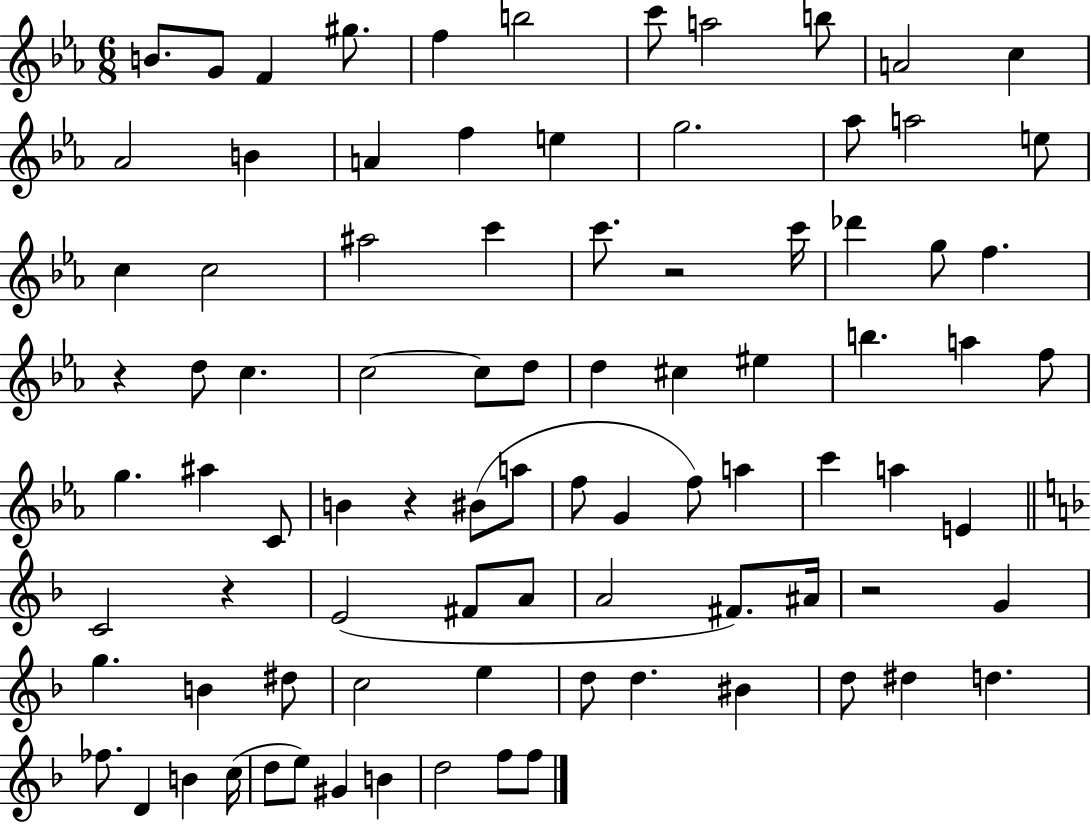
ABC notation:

X:1
T:
M:6/8
L:1/8
K:Eb
=B3/2 G F2 ^g3/2 | f2 =b4 | c' =a4 =b | =A4 c2 |
A4 =B2 | =A2 f2 =e2 | g6 | a =a4 =e |
c2 c4 | ^a4 c'2 | c'3/2 z4 c'/2 | _d'2 g f3 |
z2 d c3 | c4- c d | d2 ^c2 ^e2 | =b3 =a2 f |
g3 ^a2 C | =B2 z2 (^B =a | f G2 f) =a2 | c'2 =a2 =E2 ||
K:Dm
C4 z2 | (E4 ^F A | A4 ^F3/2) ^A/2 | z4 G2 |
g3 =B2 ^d | c4 e2 | d d3 ^B2 | d ^d2 =d3 |
_f3/2 D2 =B2 (c/2 | d e) ^G2 =B2 | d4 f f |]